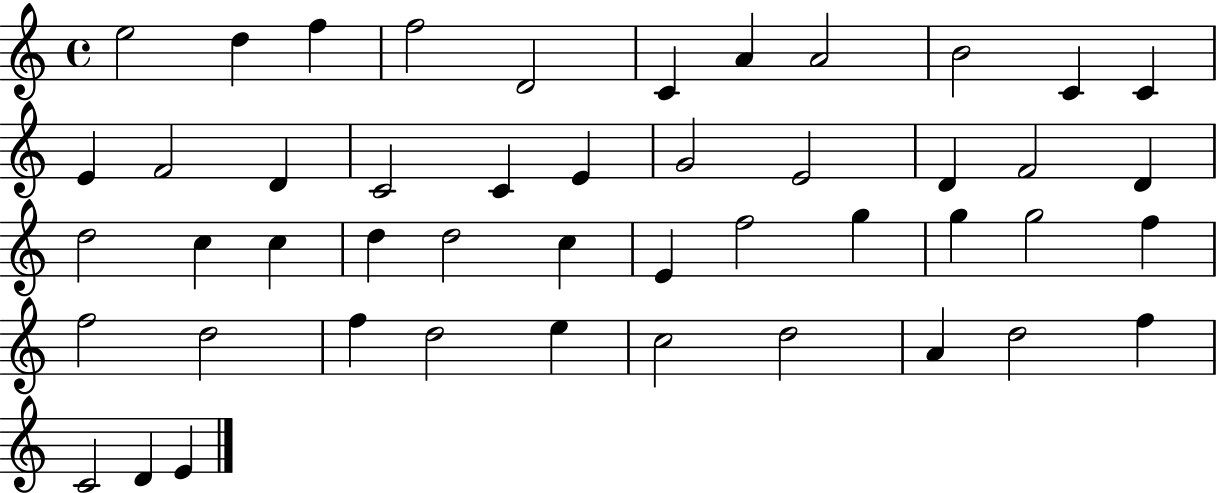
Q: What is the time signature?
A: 4/4